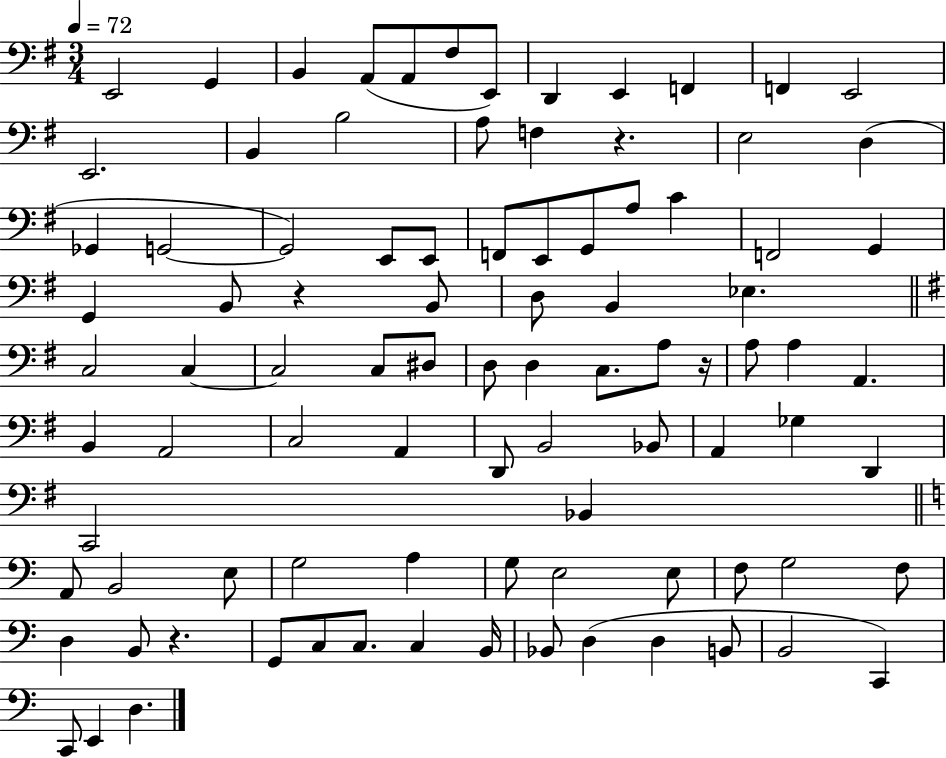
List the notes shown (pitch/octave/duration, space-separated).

E2/h G2/q B2/q A2/e A2/e F#3/e E2/e D2/q E2/q F2/q F2/q E2/h E2/h. B2/q B3/h A3/e F3/q R/q. E3/h D3/q Gb2/q G2/h G2/h E2/e E2/e F2/e E2/e G2/e A3/e C4/q F2/h G2/q G2/q B2/e R/q B2/e D3/e B2/q Eb3/q. C3/h C3/q C3/h C3/e D#3/e D3/e D3/q C3/e. A3/e R/s A3/e A3/q A2/q. B2/q A2/h C3/h A2/q D2/e B2/h Bb2/e A2/q Gb3/q D2/q C2/h Bb2/q A2/e B2/h E3/e G3/h A3/q G3/e E3/h E3/e F3/e G3/h F3/e D3/q B2/e R/q. G2/e C3/e C3/e. C3/q B2/s Bb2/e D3/q D3/q B2/e B2/h C2/q C2/e E2/q D3/q.